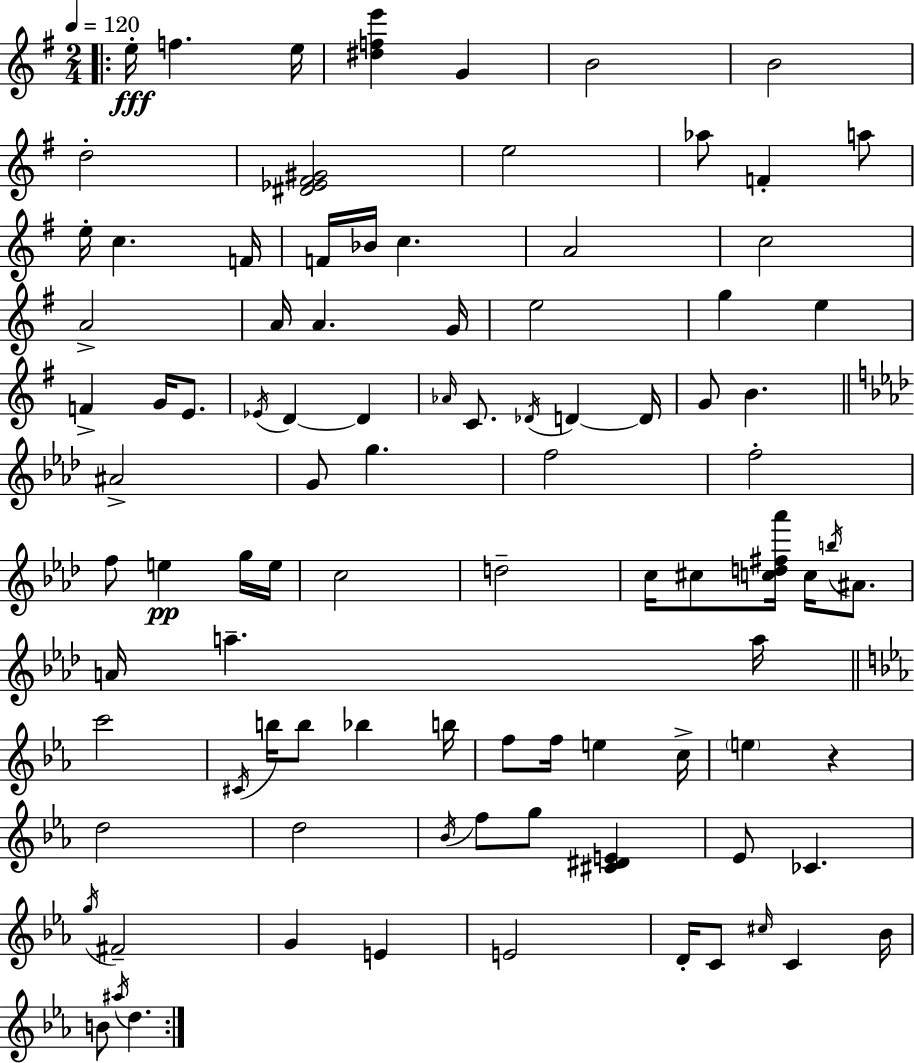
E5/s F5/q. E5/s [D#5,F5,E6]/q G4/q B4/h B4/h D5/h [D#4,Eb4,F#4,G#4]/h E5/h Ab5/e F4/q A5/e E5/s C5/q. F4/s F4/s Bb4/s C5/q. A4/h C5/h A4/h A4/s A4/q. G4/s E5/h G5/q E5/q F4/q G4/s E4/e. {Eb4/s} D4/q D4/q {Ab4/s} C4/e. {Db4/s} D4/q D4/s G4/e B4/q. A#4/h G4/e G5/q. F5/h F5/h F5/e E5/q G5/s E5/s C5/h D5/h C5/s C#5/e [C5,D5,F#5,Ab6]/s C5/s {B5/s} A#4/e. A4/s A5/q. A5/s C6/h {C#4/s} B5/s B5/e Bb5/q B5/s F5/e F5/s E5/q C5/s E5/q R/q D5/h D5/h {Bb4/s} F5/e G5/e [C#4,D#4,E4]/q Eb4/e Cb4/q. {G5/s} F#4/h G4/q E4/q E4/h D4/s C4/e {C#5/s} C4/q Bb4/s B4/e {A#5/s} D5/q.